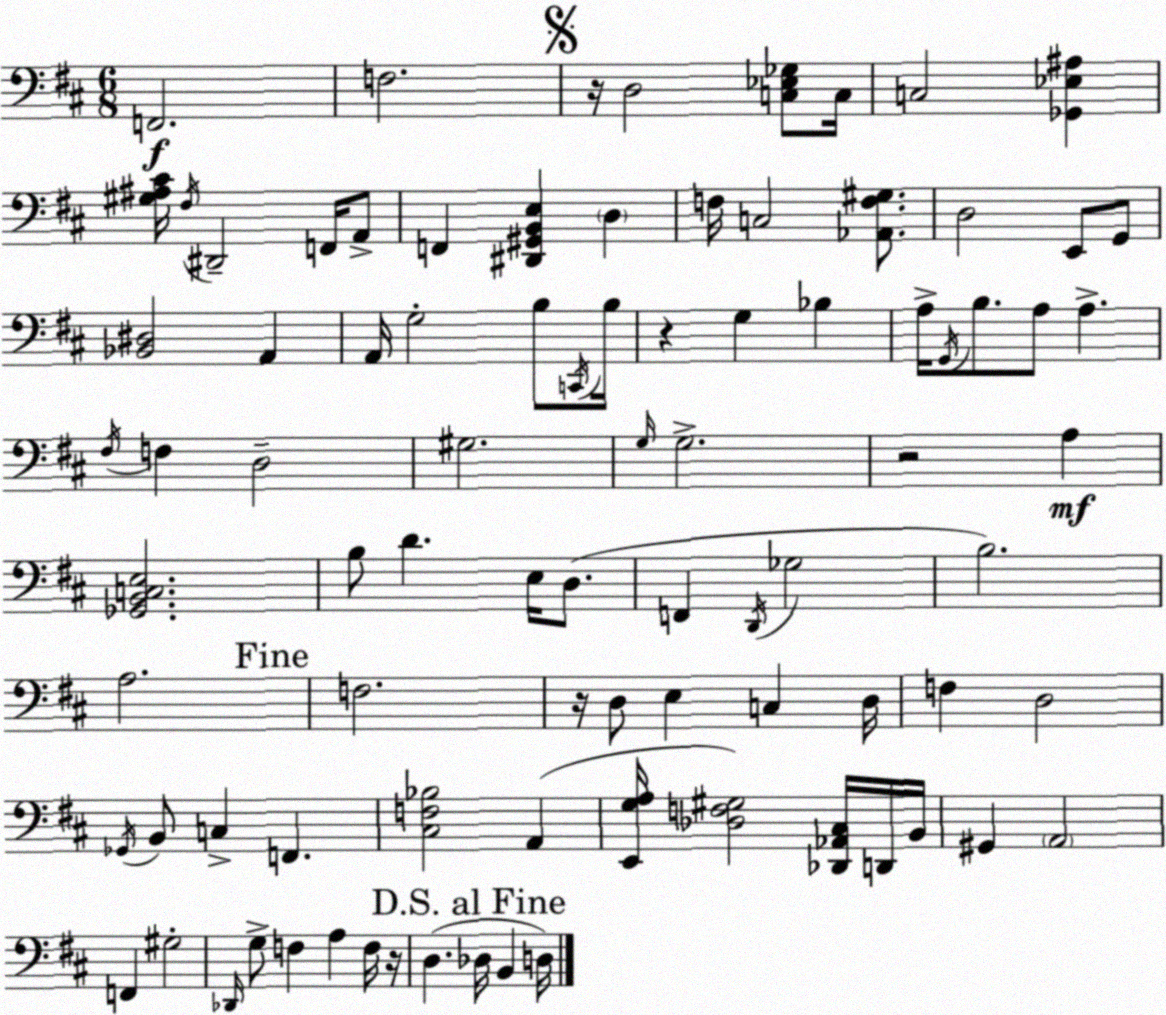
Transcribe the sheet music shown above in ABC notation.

X:1
T:
M:6/8
L:1/8
K:D clef=bass
!f!=F,,6 | =F,6 !segno!| z/2 D,4 [=C,_E,_G,] =C,/2 | =C,4 [_G,,_E,^A,]2 |
[^G,^A,C]/2 {/F,/2} !tenuto!^D,,4 =F,,/2 !accent!=A,, | =F,,2 [^D,,^G,,B,,E,]2 =D,2 | =F,/2 =C,4 [_A,,=F,^G,]3/2 | D,4 E,, G,, |
[_B,,^D,]4 A,,2 | A,,/2 .G,4 B, {/=C,,/2} B,/2 | z2 G,2 _B,2 | !accent!A,/2 {/G,,/2} B,3/2 A, !accent!A,3 |
{/F,/2} =F,2 !tenuto!D,4 | ^G,6 | {G,/2} !accent!G,6 | z4 !mf!A,2 |
[_G,,B,,=C,E,]6 | B, D3 E,/2 (D,3/2 | =F,,2 {/D,,/2} _G,4 | B,6) |
A,6 "^Fine"| =F,6 | z/2 D, E,2 =C,2 D,/2 | =F,2 D,4 |
{/_G,,/2} B,, !accent!=C,2 =F,,3 | [C,=F,_B,]4 (A,,2 | [E,,G,A,]/2 [_D,=F,^G,]4) [_D,,_A,,C,]/2 =D,,/2 B,,/2 | ^G,,2 A,,4 |
=F,,2 .^G,4 | {_D,,/2} !accent!G, =F,2 A,2 =F,/2 z/2 | (D,3 _D,/2 B,,2 =D,/2) "^D.S. al Fine"|]